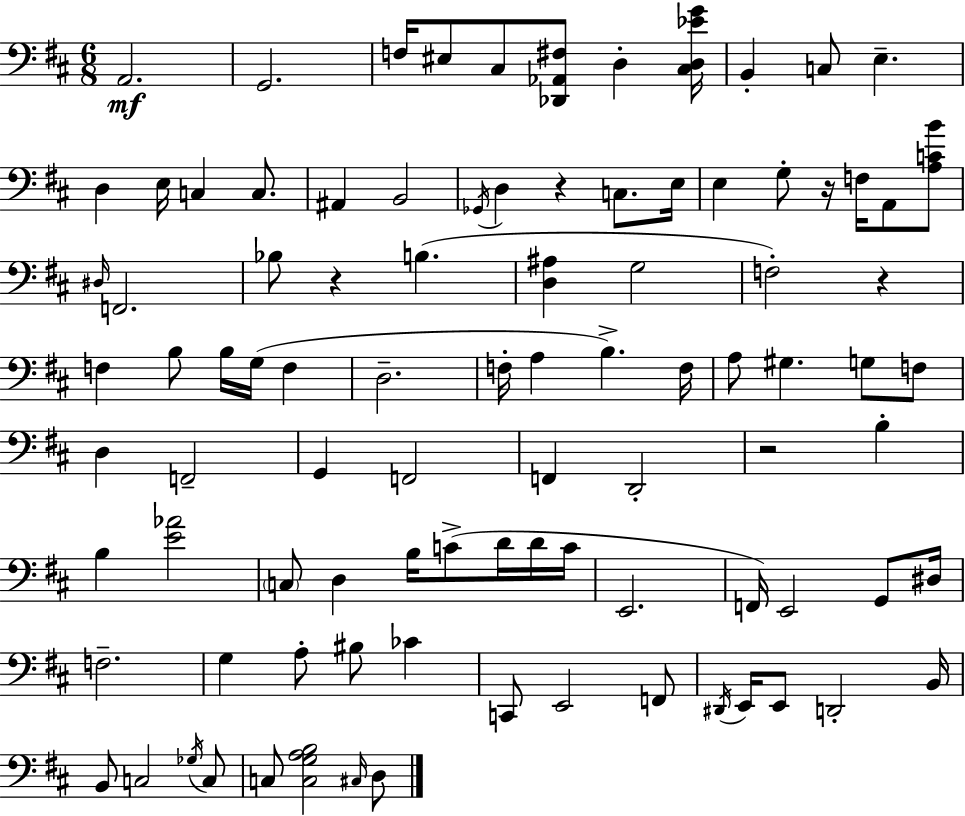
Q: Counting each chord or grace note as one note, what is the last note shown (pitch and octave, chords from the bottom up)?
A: D3